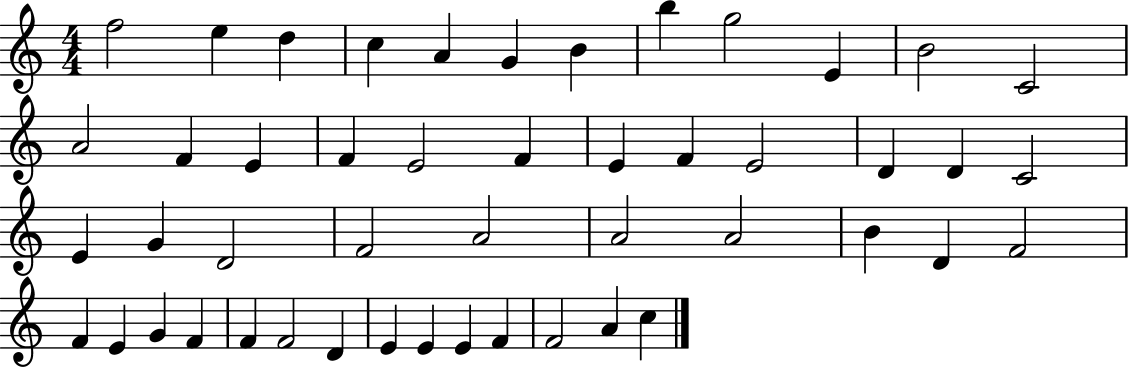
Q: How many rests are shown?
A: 0